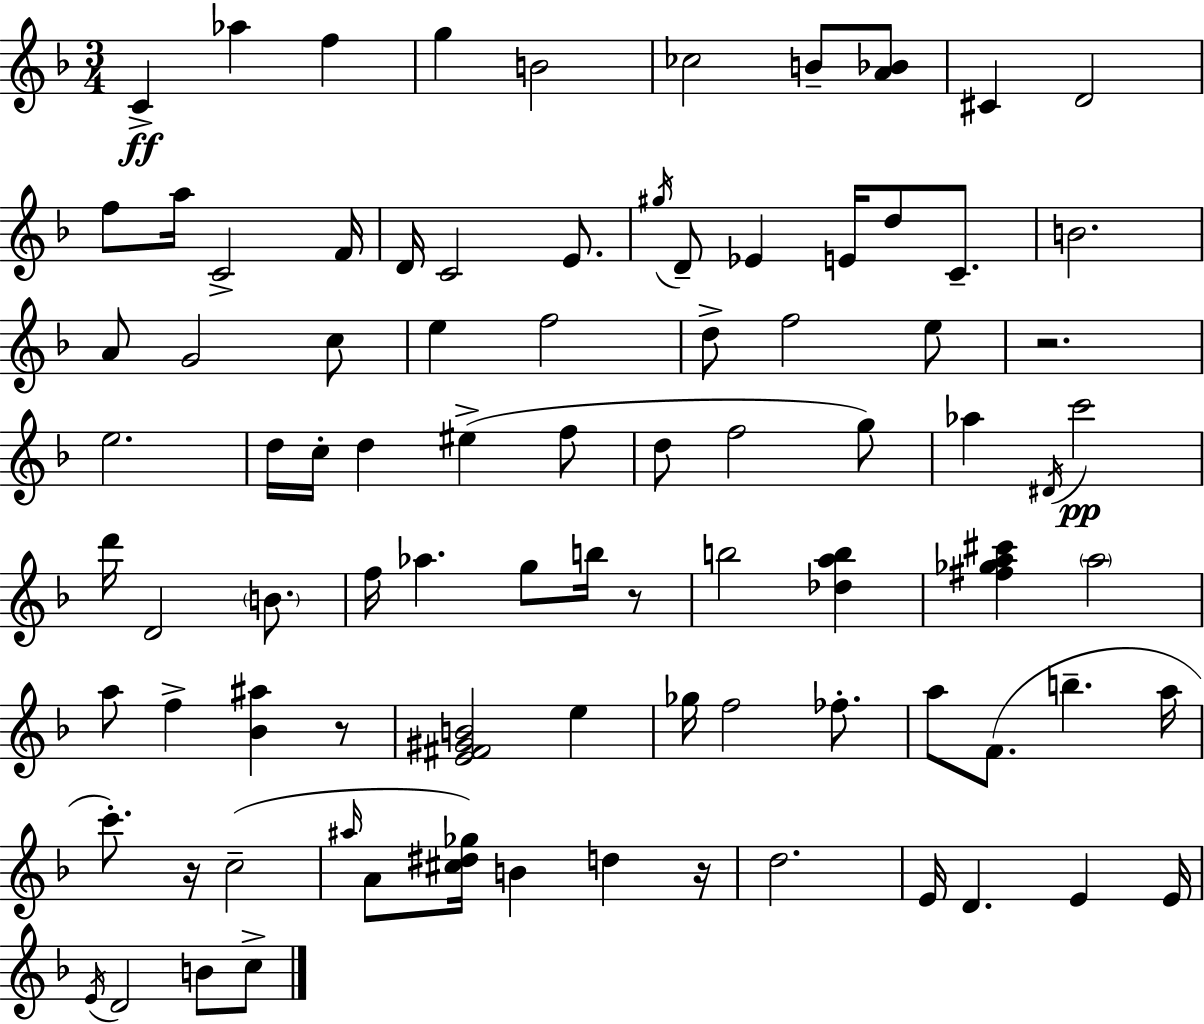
C4/q Ab5/q F5/q G5/q B4/h Cb5/h B4/e [A4,Bb4]/e C#4/q D4/h F5/e A5/s C4/h F4/s D4/s C4/h E4/e. {G#5/s} D4/e Eb4/q E4/s D5/e C4/e. B4/h. A4/e G4/h C5/e E5/q F5/h D5/e F5/h E5/e R/h. E5/h. D5/s C5/s D5/q E#5/q F5/e D5/e F5/h G5/e Ab5/q {D#4/s} C6/h D6/s D4/h B4/e. F5/s Ab5/q. G5/e B5/s R/e B5/h [Db5,A5,B5]/q [F#5,Gb5,A5,C#6]/q A5/h A5/e F5/q [Bb4,A#5]/q R/e [E4,F#4,G#4,B4]/h E5/q Gb5/s F5/h Fb5/e. A5/e F4/e. B5/q. A5/s C6/e. R/s C5/h {A#5/s} A4/e [C#5,D#5,Gb5]/s B4/q D5/q R/s D5/h. E4/s D4/q. E4/q E4/s {E4/s} D4/h B4/e C5/e